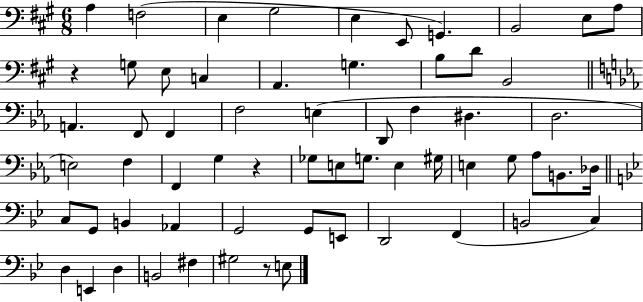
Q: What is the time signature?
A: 6/8